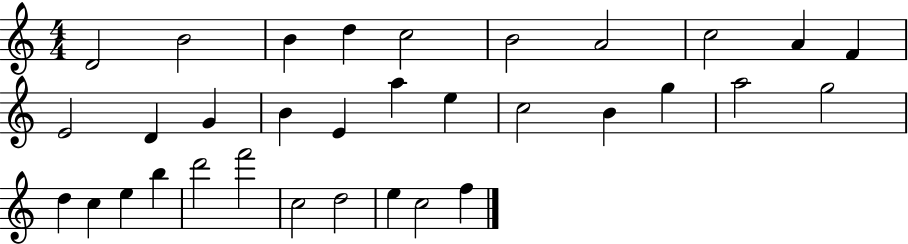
D4/h B4/h B4/q D5/q C5/h B4/h A4/h C5/h A4/q F4/q E4/h D4/q G4/q B4/q E4/q A5/q E5/q C5/h B4/q G5/q A5/h G5/h D5/q C5/q E5/q B5/q D6/h F6/h C5/h D5/h E5/q C5/h F5/q